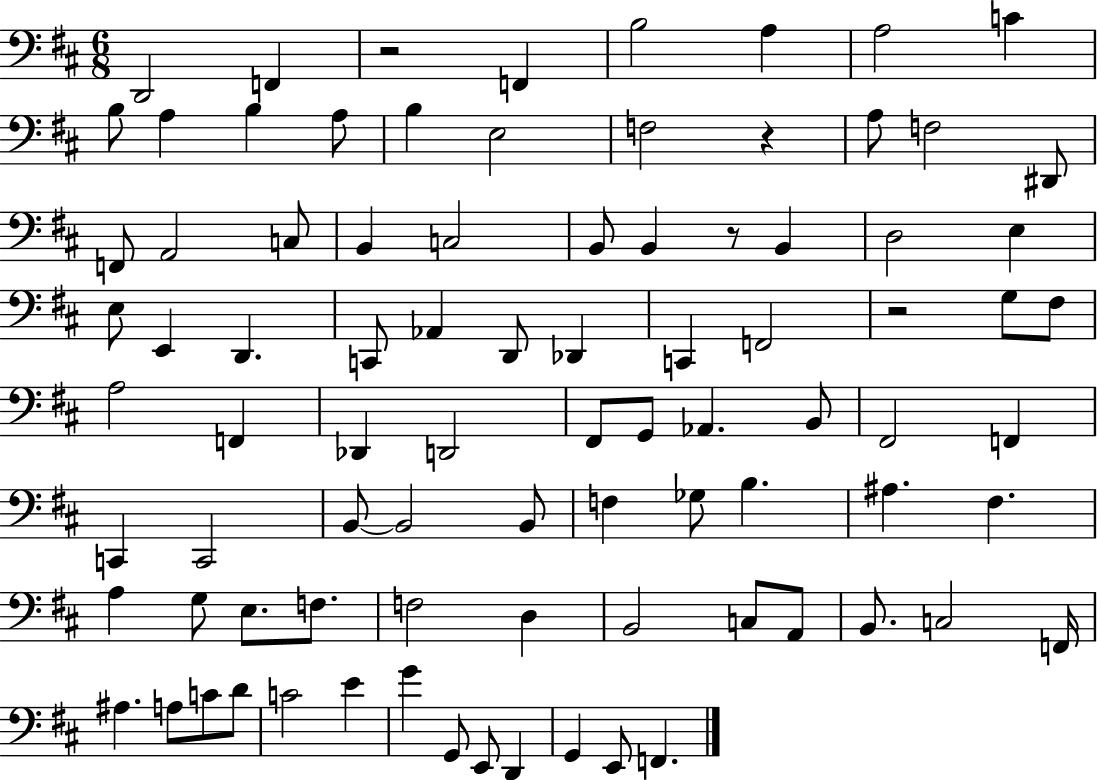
X:1
T:
M:6/8
L:1/8
K:D clef=bass
D,,4 =F,,2 | z4 =F,,2 | B,4 A,2 | A,4 =C2 |
B, A,2 B,2 A, | B,2 E,4 | =F,4 z2 | A, =F,4 ^D,, |
=F,, A,,4 =C, | B,,2 =C,4 | B,, B,,2 z B,,2 | D,4 E,2 |
E, E,,2 D,,3 | =C,, _A,,2 D,, _D,,2 | =C,,2 =F,,4 | z4 G, F, |
A,4 =F,,2 | _D,,2 =D,,4 | F,, G,, _A,,3 B,, | F,,4 =F,,2 |
=C,,2 =C,,4 | B,,- B,,4 B,, | =F,2 _G, B,3 | ^A,3 F,3 |
A,2 G, E,3/2 =F,3/2 | =F,4 D,2 | B,,4 =C, A,, | B,,3/2 =C,4 =F,,/2 |
^A,3 =A, =C D | =C4 E2 | G2 G,, E,, D,,2 | G,,2 E,, =F,,3 |]